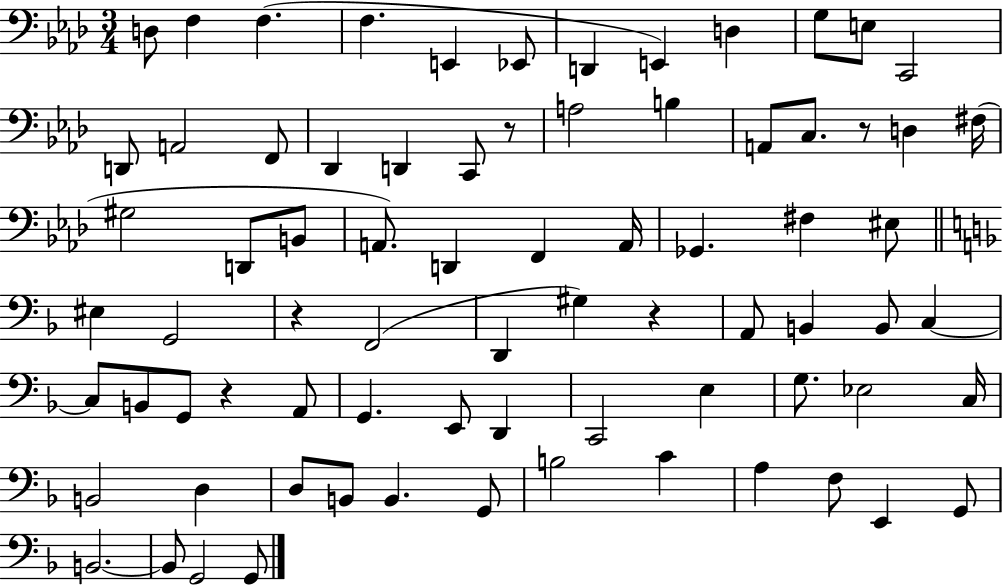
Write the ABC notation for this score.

X:1
T:
M:3/4
L:1/8
K:Ab clef=bass
=D, F,2 (F,3 | F,3 =E,,2 _E,, | =D,,2 =E,,2) =D,2 | G, =E, C,,4 |
=D,, =A,,4 F,, | D,,2 =D,,2 C,, z | =A,4 =B,2 | =A,, C,3/2 z =D,2 (^F,/2 |
^G,4 =D,, =B,, | =A,,3/2) =D,,2 F,,2 =A,,/2 | _G,,3 ^F,2 ^E, ||
K:Dm clef=bass
^E,2 G,,4 | z2 (F,,4 | D,,2 ^G,2) z2 | A,, =B,,2 =B,, C,2- |
C, =B,, G,, z2 A,, | G,,3 E,, D,,2 | C,,4 E,2 | G,3/2 _E,4 C,/2 |
=B,,4 D,2 | D, =B,, =B,,3 G,, | =B,4 C2 | A,2 F, E,,2 G,, |
=B,,6- | =B,, G,,4 G,, |]